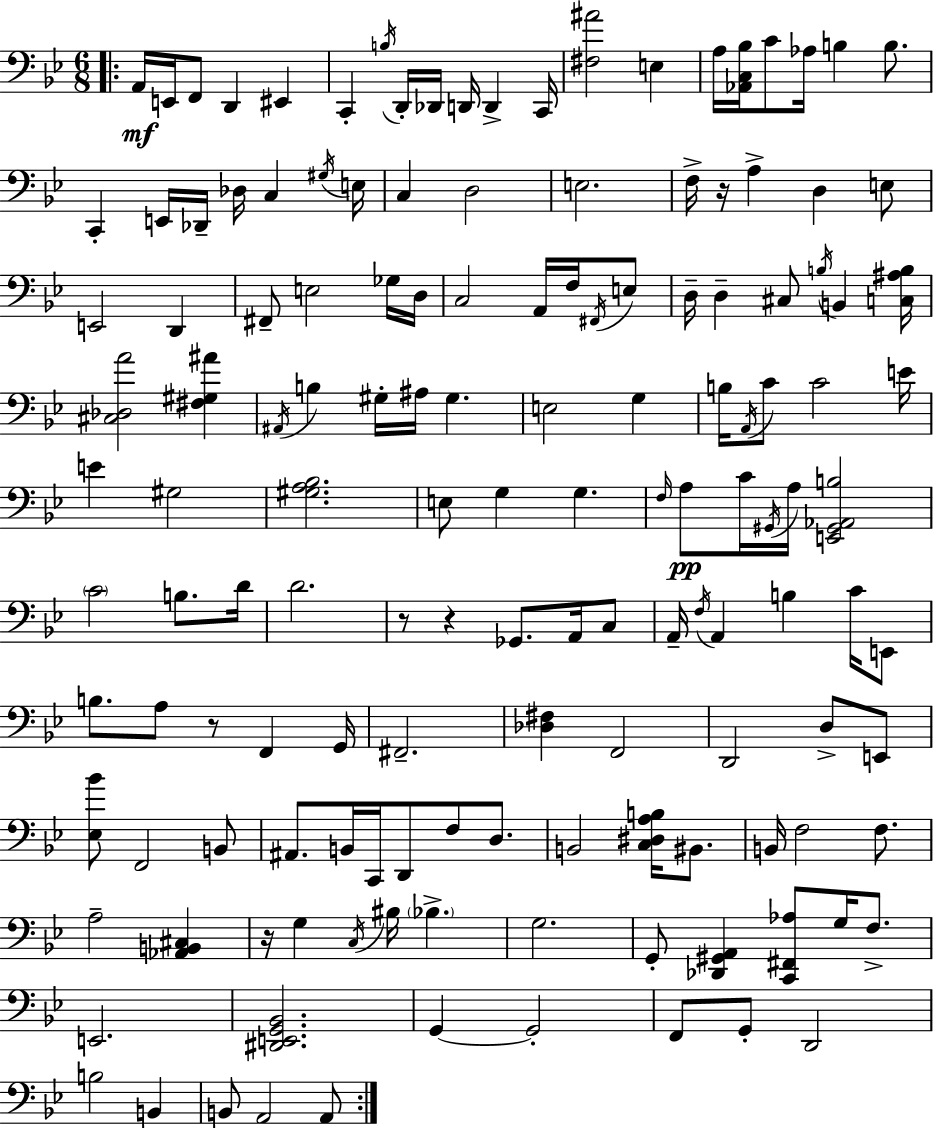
X:1
T:
M:6/8
L:1/8
K:Gm clef=bass
|: !mf!A,,/2 =E,,/2 F,, D,,2 ^E,,2 | .C,,2 {/=B,/2} .D,,/2 _D,,/2 =D,,/2 !accent!=D,,2 C,,/2 | [^F,^A]4 =E,2 | A,/2 [_A,,C,B,]/2 C _A,/2 =B,2 =B,3/2 |
.C,,2 =E,,/2 !tenuto!_D,,/2 _D,/2 C,2 {/^G,/2} =E,/2 | C,2 D,4 | =E,6 | !accent!F,/2 z/2 !accent!A,2 D,2 =E, |
=E,,4 D,,2 | !tenuto!^F,, =E,4 _G,/2 D,/2 | C,4 A,,/2 F,/2 {/^F,,/2} =E, | !tenuto!D,/2 !tenuto!D,2 ^C, {/=B,/2} =B,,2 [=C,^A,=B,]/2 |
[^C,_D,A]4 [^F,^G,^A]2 | {/^A,,/2} =B,2 .^G,/2 ^A,/2 ^G,3 | =E,4 G,2 | =B,/2 {/A,,/2} C C4 =E/2 |
=E2 ^G,4 | [^G,A,B,]6 | =E, G,2 G,3 | {F,/2} !pp!A, C/2 {/^G,,/2} A,/2 [=E,,^G,,_A,,=B,]4 |
C4 =B,3/2 D/2 | D6 | z z2 _G,,3/2 A,,/2 C, | !tenuto!A,,/2 {/F,/2} A,,2 =B,2 C/2 =E,, |
=B,3/2 A, z F,,2 G,,/2 | !tenuto!^F,,6 | [_D,^F,]2 =F,,4 | D,,4 !accent!D, =E,, |
[E,B] F,,4 =B,, | ^A,,3/2 =B,,/2 C,,/2 D,, F, D,3/2 | =B,,4 [C,^D,A,=B,]/2 ^B,,3/2 | =B,,/2 F,4 F,3/2 |
!tenuto!A,4 [_A,,=B,,^C,]2 | z/2 G,2 {/C,/2} ^B,/2 !accent!_B,3 | G,6 | .G,, [_D,,^G,,A,,]2 [C,,^F,,_A,] =G,/2 !accent!=F,3/2 |
=E,,6 | [^D,,=E,,G,,B,,]6 | G,,2- .G,,4 | F,, .G,, D,,4 |
=B,4 =B,,2 | =B,, A,,4 A,, :|